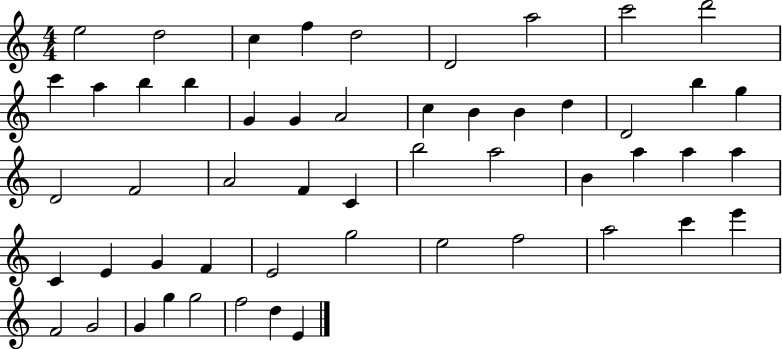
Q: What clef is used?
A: treble